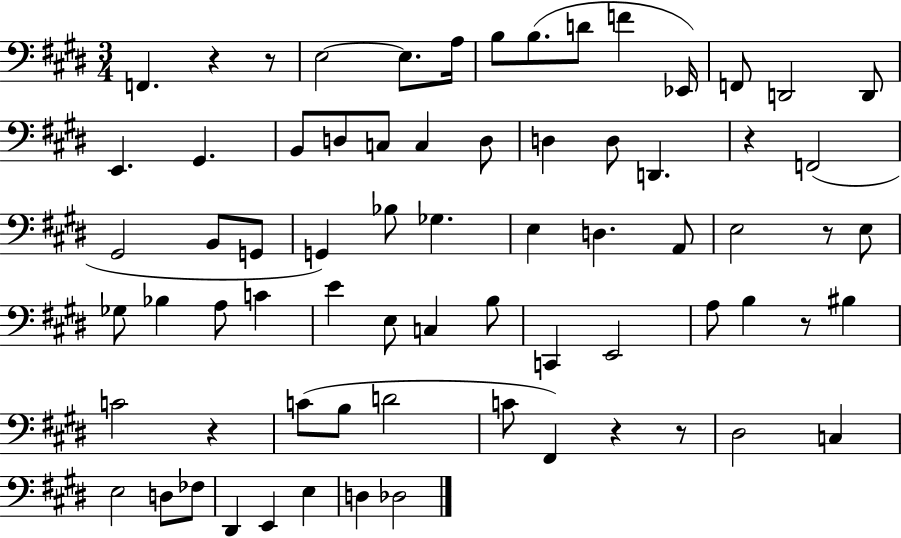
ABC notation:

X:1
T:
M:3/4
L:1/8
K:E clef=bass
=F,,3 z2 z | E,4- E,3/2 A,/2 | B, (B,3/2 =D =F2 _E,,/2) | =F,, =D,,4 =D,, |
E,,3 G,,3 | B,, =D, =C, =C,2 =D, | =D,2 =D, =D,,3 | z2 (=F,,4 |
G,,4 B,, =G,, | =G,,2) _B, _G,3 | E,2 =D,3 A,, | E,4 z E, |
_G, _B,2 A, =C2 | E2 E, =C,2 B, | =C,,2 E,,4 | A, B,2 z ^B,2 |
=C4 z2 | (=C B, =D4 | =C F,,2) z2 z | D,4 =C,2 |
E,4 =D, _F, | D,,2 E,,2 E,2 | =D,2 _D,4 |]